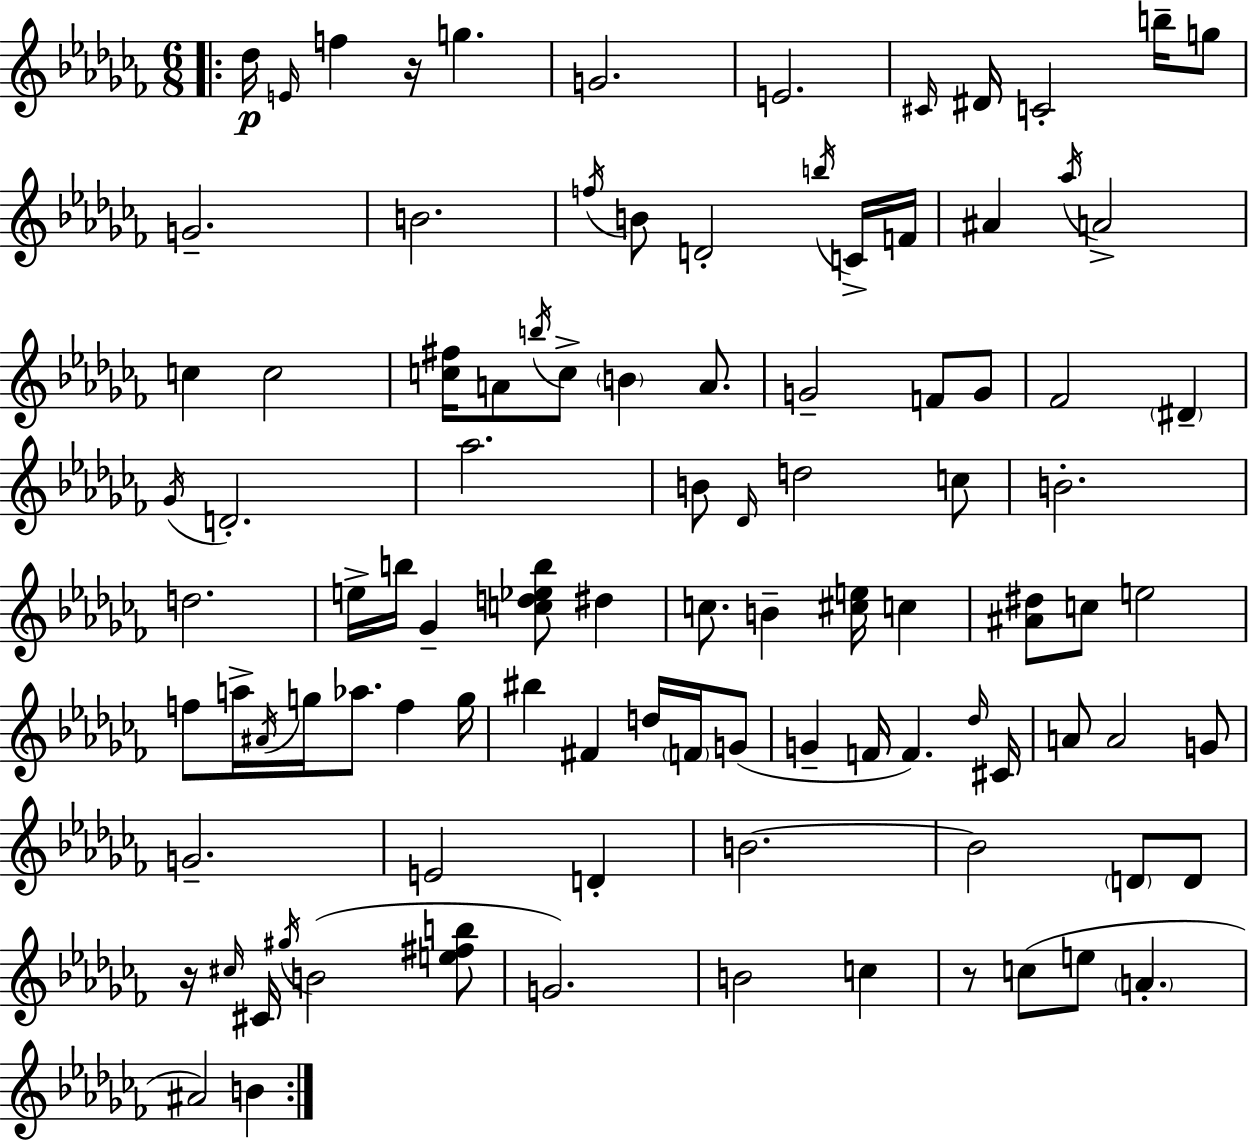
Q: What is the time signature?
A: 6/8